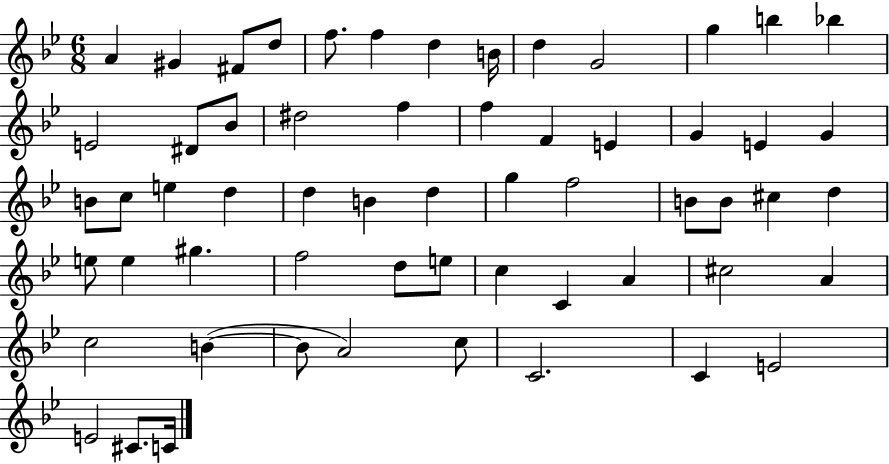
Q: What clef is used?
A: treble